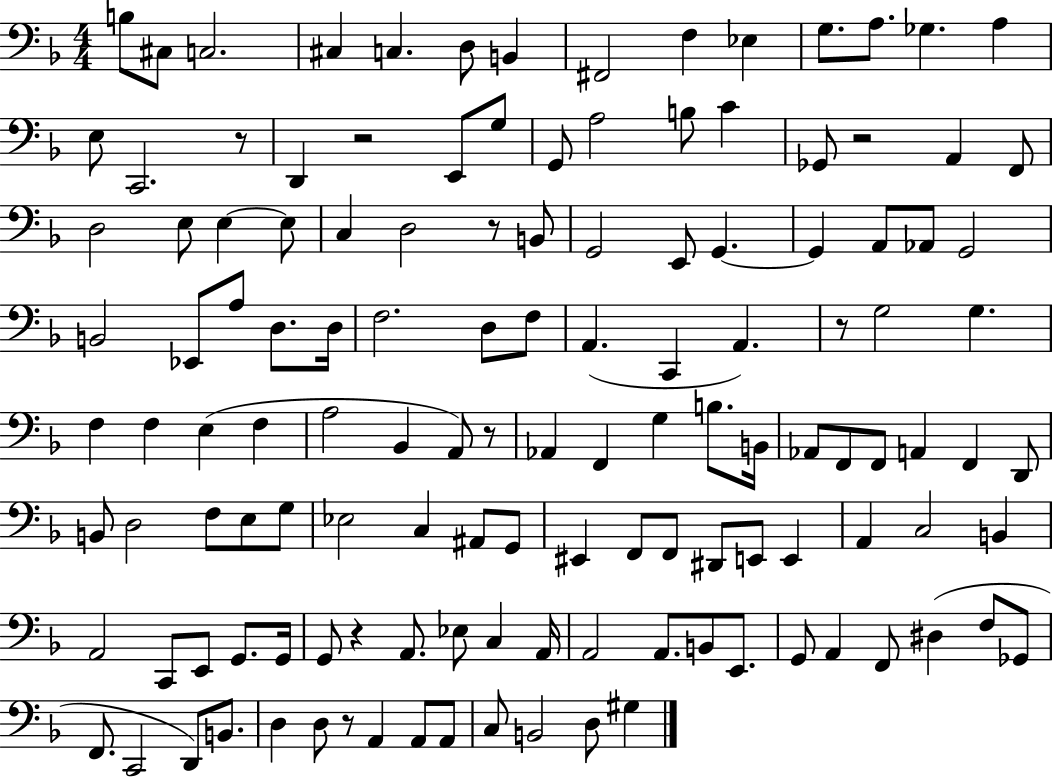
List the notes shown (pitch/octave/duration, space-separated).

B3/e C#3/e C3/h. C#3/q C3/q. D3/e B2/q F#2/h F3/q Eb3/q G3/e. A3/e. Gb3/q. A3/q E3/e C2/h. R/e D2/q R/h E2/e G3/e G2/e A3/h B3/e C4/q Gb2/e R/h A2/q F2/e D3/h E3/e E3/q E3/e C3/q D3/h R/e B2/e G2/h E2/e G2/q. G2/q A2/e Ab2/e G2/h B2/h Eb2/e A3/e D3/e. D3/s F3/h. D3/e F3/e A2/q. C2/q A2/q. R/e G3/h G3/q. F3/q F3/q E3/q F3/q A3/h Bb2/q A2/e R/e Ab2/q F2/q G3/q B3/e. B2/s Ab2/e F2/e F2/e A2/q F2/q D2/e B2/e D3/h F3/e E3/e G3/e Eb3/h C3/q A#2/e G2/e E#2/q F2/e F2/e D#2/e E2/e E2/q A2/q C3/h B2/q A2/h C2/e E2/e G2/e. G2/s G2/e R/q A2/e. Eb3/e C3/q A2/s A2/h A2/e. B2/e E2/e. G2/e A2/q F2/e D#3/q F3/e Gb2/e F2/e. C2/h D2/e B2/e. D3/q D3/e R/e A2/q A2/e A2/e C3/e B2/h D3/e G#3/q